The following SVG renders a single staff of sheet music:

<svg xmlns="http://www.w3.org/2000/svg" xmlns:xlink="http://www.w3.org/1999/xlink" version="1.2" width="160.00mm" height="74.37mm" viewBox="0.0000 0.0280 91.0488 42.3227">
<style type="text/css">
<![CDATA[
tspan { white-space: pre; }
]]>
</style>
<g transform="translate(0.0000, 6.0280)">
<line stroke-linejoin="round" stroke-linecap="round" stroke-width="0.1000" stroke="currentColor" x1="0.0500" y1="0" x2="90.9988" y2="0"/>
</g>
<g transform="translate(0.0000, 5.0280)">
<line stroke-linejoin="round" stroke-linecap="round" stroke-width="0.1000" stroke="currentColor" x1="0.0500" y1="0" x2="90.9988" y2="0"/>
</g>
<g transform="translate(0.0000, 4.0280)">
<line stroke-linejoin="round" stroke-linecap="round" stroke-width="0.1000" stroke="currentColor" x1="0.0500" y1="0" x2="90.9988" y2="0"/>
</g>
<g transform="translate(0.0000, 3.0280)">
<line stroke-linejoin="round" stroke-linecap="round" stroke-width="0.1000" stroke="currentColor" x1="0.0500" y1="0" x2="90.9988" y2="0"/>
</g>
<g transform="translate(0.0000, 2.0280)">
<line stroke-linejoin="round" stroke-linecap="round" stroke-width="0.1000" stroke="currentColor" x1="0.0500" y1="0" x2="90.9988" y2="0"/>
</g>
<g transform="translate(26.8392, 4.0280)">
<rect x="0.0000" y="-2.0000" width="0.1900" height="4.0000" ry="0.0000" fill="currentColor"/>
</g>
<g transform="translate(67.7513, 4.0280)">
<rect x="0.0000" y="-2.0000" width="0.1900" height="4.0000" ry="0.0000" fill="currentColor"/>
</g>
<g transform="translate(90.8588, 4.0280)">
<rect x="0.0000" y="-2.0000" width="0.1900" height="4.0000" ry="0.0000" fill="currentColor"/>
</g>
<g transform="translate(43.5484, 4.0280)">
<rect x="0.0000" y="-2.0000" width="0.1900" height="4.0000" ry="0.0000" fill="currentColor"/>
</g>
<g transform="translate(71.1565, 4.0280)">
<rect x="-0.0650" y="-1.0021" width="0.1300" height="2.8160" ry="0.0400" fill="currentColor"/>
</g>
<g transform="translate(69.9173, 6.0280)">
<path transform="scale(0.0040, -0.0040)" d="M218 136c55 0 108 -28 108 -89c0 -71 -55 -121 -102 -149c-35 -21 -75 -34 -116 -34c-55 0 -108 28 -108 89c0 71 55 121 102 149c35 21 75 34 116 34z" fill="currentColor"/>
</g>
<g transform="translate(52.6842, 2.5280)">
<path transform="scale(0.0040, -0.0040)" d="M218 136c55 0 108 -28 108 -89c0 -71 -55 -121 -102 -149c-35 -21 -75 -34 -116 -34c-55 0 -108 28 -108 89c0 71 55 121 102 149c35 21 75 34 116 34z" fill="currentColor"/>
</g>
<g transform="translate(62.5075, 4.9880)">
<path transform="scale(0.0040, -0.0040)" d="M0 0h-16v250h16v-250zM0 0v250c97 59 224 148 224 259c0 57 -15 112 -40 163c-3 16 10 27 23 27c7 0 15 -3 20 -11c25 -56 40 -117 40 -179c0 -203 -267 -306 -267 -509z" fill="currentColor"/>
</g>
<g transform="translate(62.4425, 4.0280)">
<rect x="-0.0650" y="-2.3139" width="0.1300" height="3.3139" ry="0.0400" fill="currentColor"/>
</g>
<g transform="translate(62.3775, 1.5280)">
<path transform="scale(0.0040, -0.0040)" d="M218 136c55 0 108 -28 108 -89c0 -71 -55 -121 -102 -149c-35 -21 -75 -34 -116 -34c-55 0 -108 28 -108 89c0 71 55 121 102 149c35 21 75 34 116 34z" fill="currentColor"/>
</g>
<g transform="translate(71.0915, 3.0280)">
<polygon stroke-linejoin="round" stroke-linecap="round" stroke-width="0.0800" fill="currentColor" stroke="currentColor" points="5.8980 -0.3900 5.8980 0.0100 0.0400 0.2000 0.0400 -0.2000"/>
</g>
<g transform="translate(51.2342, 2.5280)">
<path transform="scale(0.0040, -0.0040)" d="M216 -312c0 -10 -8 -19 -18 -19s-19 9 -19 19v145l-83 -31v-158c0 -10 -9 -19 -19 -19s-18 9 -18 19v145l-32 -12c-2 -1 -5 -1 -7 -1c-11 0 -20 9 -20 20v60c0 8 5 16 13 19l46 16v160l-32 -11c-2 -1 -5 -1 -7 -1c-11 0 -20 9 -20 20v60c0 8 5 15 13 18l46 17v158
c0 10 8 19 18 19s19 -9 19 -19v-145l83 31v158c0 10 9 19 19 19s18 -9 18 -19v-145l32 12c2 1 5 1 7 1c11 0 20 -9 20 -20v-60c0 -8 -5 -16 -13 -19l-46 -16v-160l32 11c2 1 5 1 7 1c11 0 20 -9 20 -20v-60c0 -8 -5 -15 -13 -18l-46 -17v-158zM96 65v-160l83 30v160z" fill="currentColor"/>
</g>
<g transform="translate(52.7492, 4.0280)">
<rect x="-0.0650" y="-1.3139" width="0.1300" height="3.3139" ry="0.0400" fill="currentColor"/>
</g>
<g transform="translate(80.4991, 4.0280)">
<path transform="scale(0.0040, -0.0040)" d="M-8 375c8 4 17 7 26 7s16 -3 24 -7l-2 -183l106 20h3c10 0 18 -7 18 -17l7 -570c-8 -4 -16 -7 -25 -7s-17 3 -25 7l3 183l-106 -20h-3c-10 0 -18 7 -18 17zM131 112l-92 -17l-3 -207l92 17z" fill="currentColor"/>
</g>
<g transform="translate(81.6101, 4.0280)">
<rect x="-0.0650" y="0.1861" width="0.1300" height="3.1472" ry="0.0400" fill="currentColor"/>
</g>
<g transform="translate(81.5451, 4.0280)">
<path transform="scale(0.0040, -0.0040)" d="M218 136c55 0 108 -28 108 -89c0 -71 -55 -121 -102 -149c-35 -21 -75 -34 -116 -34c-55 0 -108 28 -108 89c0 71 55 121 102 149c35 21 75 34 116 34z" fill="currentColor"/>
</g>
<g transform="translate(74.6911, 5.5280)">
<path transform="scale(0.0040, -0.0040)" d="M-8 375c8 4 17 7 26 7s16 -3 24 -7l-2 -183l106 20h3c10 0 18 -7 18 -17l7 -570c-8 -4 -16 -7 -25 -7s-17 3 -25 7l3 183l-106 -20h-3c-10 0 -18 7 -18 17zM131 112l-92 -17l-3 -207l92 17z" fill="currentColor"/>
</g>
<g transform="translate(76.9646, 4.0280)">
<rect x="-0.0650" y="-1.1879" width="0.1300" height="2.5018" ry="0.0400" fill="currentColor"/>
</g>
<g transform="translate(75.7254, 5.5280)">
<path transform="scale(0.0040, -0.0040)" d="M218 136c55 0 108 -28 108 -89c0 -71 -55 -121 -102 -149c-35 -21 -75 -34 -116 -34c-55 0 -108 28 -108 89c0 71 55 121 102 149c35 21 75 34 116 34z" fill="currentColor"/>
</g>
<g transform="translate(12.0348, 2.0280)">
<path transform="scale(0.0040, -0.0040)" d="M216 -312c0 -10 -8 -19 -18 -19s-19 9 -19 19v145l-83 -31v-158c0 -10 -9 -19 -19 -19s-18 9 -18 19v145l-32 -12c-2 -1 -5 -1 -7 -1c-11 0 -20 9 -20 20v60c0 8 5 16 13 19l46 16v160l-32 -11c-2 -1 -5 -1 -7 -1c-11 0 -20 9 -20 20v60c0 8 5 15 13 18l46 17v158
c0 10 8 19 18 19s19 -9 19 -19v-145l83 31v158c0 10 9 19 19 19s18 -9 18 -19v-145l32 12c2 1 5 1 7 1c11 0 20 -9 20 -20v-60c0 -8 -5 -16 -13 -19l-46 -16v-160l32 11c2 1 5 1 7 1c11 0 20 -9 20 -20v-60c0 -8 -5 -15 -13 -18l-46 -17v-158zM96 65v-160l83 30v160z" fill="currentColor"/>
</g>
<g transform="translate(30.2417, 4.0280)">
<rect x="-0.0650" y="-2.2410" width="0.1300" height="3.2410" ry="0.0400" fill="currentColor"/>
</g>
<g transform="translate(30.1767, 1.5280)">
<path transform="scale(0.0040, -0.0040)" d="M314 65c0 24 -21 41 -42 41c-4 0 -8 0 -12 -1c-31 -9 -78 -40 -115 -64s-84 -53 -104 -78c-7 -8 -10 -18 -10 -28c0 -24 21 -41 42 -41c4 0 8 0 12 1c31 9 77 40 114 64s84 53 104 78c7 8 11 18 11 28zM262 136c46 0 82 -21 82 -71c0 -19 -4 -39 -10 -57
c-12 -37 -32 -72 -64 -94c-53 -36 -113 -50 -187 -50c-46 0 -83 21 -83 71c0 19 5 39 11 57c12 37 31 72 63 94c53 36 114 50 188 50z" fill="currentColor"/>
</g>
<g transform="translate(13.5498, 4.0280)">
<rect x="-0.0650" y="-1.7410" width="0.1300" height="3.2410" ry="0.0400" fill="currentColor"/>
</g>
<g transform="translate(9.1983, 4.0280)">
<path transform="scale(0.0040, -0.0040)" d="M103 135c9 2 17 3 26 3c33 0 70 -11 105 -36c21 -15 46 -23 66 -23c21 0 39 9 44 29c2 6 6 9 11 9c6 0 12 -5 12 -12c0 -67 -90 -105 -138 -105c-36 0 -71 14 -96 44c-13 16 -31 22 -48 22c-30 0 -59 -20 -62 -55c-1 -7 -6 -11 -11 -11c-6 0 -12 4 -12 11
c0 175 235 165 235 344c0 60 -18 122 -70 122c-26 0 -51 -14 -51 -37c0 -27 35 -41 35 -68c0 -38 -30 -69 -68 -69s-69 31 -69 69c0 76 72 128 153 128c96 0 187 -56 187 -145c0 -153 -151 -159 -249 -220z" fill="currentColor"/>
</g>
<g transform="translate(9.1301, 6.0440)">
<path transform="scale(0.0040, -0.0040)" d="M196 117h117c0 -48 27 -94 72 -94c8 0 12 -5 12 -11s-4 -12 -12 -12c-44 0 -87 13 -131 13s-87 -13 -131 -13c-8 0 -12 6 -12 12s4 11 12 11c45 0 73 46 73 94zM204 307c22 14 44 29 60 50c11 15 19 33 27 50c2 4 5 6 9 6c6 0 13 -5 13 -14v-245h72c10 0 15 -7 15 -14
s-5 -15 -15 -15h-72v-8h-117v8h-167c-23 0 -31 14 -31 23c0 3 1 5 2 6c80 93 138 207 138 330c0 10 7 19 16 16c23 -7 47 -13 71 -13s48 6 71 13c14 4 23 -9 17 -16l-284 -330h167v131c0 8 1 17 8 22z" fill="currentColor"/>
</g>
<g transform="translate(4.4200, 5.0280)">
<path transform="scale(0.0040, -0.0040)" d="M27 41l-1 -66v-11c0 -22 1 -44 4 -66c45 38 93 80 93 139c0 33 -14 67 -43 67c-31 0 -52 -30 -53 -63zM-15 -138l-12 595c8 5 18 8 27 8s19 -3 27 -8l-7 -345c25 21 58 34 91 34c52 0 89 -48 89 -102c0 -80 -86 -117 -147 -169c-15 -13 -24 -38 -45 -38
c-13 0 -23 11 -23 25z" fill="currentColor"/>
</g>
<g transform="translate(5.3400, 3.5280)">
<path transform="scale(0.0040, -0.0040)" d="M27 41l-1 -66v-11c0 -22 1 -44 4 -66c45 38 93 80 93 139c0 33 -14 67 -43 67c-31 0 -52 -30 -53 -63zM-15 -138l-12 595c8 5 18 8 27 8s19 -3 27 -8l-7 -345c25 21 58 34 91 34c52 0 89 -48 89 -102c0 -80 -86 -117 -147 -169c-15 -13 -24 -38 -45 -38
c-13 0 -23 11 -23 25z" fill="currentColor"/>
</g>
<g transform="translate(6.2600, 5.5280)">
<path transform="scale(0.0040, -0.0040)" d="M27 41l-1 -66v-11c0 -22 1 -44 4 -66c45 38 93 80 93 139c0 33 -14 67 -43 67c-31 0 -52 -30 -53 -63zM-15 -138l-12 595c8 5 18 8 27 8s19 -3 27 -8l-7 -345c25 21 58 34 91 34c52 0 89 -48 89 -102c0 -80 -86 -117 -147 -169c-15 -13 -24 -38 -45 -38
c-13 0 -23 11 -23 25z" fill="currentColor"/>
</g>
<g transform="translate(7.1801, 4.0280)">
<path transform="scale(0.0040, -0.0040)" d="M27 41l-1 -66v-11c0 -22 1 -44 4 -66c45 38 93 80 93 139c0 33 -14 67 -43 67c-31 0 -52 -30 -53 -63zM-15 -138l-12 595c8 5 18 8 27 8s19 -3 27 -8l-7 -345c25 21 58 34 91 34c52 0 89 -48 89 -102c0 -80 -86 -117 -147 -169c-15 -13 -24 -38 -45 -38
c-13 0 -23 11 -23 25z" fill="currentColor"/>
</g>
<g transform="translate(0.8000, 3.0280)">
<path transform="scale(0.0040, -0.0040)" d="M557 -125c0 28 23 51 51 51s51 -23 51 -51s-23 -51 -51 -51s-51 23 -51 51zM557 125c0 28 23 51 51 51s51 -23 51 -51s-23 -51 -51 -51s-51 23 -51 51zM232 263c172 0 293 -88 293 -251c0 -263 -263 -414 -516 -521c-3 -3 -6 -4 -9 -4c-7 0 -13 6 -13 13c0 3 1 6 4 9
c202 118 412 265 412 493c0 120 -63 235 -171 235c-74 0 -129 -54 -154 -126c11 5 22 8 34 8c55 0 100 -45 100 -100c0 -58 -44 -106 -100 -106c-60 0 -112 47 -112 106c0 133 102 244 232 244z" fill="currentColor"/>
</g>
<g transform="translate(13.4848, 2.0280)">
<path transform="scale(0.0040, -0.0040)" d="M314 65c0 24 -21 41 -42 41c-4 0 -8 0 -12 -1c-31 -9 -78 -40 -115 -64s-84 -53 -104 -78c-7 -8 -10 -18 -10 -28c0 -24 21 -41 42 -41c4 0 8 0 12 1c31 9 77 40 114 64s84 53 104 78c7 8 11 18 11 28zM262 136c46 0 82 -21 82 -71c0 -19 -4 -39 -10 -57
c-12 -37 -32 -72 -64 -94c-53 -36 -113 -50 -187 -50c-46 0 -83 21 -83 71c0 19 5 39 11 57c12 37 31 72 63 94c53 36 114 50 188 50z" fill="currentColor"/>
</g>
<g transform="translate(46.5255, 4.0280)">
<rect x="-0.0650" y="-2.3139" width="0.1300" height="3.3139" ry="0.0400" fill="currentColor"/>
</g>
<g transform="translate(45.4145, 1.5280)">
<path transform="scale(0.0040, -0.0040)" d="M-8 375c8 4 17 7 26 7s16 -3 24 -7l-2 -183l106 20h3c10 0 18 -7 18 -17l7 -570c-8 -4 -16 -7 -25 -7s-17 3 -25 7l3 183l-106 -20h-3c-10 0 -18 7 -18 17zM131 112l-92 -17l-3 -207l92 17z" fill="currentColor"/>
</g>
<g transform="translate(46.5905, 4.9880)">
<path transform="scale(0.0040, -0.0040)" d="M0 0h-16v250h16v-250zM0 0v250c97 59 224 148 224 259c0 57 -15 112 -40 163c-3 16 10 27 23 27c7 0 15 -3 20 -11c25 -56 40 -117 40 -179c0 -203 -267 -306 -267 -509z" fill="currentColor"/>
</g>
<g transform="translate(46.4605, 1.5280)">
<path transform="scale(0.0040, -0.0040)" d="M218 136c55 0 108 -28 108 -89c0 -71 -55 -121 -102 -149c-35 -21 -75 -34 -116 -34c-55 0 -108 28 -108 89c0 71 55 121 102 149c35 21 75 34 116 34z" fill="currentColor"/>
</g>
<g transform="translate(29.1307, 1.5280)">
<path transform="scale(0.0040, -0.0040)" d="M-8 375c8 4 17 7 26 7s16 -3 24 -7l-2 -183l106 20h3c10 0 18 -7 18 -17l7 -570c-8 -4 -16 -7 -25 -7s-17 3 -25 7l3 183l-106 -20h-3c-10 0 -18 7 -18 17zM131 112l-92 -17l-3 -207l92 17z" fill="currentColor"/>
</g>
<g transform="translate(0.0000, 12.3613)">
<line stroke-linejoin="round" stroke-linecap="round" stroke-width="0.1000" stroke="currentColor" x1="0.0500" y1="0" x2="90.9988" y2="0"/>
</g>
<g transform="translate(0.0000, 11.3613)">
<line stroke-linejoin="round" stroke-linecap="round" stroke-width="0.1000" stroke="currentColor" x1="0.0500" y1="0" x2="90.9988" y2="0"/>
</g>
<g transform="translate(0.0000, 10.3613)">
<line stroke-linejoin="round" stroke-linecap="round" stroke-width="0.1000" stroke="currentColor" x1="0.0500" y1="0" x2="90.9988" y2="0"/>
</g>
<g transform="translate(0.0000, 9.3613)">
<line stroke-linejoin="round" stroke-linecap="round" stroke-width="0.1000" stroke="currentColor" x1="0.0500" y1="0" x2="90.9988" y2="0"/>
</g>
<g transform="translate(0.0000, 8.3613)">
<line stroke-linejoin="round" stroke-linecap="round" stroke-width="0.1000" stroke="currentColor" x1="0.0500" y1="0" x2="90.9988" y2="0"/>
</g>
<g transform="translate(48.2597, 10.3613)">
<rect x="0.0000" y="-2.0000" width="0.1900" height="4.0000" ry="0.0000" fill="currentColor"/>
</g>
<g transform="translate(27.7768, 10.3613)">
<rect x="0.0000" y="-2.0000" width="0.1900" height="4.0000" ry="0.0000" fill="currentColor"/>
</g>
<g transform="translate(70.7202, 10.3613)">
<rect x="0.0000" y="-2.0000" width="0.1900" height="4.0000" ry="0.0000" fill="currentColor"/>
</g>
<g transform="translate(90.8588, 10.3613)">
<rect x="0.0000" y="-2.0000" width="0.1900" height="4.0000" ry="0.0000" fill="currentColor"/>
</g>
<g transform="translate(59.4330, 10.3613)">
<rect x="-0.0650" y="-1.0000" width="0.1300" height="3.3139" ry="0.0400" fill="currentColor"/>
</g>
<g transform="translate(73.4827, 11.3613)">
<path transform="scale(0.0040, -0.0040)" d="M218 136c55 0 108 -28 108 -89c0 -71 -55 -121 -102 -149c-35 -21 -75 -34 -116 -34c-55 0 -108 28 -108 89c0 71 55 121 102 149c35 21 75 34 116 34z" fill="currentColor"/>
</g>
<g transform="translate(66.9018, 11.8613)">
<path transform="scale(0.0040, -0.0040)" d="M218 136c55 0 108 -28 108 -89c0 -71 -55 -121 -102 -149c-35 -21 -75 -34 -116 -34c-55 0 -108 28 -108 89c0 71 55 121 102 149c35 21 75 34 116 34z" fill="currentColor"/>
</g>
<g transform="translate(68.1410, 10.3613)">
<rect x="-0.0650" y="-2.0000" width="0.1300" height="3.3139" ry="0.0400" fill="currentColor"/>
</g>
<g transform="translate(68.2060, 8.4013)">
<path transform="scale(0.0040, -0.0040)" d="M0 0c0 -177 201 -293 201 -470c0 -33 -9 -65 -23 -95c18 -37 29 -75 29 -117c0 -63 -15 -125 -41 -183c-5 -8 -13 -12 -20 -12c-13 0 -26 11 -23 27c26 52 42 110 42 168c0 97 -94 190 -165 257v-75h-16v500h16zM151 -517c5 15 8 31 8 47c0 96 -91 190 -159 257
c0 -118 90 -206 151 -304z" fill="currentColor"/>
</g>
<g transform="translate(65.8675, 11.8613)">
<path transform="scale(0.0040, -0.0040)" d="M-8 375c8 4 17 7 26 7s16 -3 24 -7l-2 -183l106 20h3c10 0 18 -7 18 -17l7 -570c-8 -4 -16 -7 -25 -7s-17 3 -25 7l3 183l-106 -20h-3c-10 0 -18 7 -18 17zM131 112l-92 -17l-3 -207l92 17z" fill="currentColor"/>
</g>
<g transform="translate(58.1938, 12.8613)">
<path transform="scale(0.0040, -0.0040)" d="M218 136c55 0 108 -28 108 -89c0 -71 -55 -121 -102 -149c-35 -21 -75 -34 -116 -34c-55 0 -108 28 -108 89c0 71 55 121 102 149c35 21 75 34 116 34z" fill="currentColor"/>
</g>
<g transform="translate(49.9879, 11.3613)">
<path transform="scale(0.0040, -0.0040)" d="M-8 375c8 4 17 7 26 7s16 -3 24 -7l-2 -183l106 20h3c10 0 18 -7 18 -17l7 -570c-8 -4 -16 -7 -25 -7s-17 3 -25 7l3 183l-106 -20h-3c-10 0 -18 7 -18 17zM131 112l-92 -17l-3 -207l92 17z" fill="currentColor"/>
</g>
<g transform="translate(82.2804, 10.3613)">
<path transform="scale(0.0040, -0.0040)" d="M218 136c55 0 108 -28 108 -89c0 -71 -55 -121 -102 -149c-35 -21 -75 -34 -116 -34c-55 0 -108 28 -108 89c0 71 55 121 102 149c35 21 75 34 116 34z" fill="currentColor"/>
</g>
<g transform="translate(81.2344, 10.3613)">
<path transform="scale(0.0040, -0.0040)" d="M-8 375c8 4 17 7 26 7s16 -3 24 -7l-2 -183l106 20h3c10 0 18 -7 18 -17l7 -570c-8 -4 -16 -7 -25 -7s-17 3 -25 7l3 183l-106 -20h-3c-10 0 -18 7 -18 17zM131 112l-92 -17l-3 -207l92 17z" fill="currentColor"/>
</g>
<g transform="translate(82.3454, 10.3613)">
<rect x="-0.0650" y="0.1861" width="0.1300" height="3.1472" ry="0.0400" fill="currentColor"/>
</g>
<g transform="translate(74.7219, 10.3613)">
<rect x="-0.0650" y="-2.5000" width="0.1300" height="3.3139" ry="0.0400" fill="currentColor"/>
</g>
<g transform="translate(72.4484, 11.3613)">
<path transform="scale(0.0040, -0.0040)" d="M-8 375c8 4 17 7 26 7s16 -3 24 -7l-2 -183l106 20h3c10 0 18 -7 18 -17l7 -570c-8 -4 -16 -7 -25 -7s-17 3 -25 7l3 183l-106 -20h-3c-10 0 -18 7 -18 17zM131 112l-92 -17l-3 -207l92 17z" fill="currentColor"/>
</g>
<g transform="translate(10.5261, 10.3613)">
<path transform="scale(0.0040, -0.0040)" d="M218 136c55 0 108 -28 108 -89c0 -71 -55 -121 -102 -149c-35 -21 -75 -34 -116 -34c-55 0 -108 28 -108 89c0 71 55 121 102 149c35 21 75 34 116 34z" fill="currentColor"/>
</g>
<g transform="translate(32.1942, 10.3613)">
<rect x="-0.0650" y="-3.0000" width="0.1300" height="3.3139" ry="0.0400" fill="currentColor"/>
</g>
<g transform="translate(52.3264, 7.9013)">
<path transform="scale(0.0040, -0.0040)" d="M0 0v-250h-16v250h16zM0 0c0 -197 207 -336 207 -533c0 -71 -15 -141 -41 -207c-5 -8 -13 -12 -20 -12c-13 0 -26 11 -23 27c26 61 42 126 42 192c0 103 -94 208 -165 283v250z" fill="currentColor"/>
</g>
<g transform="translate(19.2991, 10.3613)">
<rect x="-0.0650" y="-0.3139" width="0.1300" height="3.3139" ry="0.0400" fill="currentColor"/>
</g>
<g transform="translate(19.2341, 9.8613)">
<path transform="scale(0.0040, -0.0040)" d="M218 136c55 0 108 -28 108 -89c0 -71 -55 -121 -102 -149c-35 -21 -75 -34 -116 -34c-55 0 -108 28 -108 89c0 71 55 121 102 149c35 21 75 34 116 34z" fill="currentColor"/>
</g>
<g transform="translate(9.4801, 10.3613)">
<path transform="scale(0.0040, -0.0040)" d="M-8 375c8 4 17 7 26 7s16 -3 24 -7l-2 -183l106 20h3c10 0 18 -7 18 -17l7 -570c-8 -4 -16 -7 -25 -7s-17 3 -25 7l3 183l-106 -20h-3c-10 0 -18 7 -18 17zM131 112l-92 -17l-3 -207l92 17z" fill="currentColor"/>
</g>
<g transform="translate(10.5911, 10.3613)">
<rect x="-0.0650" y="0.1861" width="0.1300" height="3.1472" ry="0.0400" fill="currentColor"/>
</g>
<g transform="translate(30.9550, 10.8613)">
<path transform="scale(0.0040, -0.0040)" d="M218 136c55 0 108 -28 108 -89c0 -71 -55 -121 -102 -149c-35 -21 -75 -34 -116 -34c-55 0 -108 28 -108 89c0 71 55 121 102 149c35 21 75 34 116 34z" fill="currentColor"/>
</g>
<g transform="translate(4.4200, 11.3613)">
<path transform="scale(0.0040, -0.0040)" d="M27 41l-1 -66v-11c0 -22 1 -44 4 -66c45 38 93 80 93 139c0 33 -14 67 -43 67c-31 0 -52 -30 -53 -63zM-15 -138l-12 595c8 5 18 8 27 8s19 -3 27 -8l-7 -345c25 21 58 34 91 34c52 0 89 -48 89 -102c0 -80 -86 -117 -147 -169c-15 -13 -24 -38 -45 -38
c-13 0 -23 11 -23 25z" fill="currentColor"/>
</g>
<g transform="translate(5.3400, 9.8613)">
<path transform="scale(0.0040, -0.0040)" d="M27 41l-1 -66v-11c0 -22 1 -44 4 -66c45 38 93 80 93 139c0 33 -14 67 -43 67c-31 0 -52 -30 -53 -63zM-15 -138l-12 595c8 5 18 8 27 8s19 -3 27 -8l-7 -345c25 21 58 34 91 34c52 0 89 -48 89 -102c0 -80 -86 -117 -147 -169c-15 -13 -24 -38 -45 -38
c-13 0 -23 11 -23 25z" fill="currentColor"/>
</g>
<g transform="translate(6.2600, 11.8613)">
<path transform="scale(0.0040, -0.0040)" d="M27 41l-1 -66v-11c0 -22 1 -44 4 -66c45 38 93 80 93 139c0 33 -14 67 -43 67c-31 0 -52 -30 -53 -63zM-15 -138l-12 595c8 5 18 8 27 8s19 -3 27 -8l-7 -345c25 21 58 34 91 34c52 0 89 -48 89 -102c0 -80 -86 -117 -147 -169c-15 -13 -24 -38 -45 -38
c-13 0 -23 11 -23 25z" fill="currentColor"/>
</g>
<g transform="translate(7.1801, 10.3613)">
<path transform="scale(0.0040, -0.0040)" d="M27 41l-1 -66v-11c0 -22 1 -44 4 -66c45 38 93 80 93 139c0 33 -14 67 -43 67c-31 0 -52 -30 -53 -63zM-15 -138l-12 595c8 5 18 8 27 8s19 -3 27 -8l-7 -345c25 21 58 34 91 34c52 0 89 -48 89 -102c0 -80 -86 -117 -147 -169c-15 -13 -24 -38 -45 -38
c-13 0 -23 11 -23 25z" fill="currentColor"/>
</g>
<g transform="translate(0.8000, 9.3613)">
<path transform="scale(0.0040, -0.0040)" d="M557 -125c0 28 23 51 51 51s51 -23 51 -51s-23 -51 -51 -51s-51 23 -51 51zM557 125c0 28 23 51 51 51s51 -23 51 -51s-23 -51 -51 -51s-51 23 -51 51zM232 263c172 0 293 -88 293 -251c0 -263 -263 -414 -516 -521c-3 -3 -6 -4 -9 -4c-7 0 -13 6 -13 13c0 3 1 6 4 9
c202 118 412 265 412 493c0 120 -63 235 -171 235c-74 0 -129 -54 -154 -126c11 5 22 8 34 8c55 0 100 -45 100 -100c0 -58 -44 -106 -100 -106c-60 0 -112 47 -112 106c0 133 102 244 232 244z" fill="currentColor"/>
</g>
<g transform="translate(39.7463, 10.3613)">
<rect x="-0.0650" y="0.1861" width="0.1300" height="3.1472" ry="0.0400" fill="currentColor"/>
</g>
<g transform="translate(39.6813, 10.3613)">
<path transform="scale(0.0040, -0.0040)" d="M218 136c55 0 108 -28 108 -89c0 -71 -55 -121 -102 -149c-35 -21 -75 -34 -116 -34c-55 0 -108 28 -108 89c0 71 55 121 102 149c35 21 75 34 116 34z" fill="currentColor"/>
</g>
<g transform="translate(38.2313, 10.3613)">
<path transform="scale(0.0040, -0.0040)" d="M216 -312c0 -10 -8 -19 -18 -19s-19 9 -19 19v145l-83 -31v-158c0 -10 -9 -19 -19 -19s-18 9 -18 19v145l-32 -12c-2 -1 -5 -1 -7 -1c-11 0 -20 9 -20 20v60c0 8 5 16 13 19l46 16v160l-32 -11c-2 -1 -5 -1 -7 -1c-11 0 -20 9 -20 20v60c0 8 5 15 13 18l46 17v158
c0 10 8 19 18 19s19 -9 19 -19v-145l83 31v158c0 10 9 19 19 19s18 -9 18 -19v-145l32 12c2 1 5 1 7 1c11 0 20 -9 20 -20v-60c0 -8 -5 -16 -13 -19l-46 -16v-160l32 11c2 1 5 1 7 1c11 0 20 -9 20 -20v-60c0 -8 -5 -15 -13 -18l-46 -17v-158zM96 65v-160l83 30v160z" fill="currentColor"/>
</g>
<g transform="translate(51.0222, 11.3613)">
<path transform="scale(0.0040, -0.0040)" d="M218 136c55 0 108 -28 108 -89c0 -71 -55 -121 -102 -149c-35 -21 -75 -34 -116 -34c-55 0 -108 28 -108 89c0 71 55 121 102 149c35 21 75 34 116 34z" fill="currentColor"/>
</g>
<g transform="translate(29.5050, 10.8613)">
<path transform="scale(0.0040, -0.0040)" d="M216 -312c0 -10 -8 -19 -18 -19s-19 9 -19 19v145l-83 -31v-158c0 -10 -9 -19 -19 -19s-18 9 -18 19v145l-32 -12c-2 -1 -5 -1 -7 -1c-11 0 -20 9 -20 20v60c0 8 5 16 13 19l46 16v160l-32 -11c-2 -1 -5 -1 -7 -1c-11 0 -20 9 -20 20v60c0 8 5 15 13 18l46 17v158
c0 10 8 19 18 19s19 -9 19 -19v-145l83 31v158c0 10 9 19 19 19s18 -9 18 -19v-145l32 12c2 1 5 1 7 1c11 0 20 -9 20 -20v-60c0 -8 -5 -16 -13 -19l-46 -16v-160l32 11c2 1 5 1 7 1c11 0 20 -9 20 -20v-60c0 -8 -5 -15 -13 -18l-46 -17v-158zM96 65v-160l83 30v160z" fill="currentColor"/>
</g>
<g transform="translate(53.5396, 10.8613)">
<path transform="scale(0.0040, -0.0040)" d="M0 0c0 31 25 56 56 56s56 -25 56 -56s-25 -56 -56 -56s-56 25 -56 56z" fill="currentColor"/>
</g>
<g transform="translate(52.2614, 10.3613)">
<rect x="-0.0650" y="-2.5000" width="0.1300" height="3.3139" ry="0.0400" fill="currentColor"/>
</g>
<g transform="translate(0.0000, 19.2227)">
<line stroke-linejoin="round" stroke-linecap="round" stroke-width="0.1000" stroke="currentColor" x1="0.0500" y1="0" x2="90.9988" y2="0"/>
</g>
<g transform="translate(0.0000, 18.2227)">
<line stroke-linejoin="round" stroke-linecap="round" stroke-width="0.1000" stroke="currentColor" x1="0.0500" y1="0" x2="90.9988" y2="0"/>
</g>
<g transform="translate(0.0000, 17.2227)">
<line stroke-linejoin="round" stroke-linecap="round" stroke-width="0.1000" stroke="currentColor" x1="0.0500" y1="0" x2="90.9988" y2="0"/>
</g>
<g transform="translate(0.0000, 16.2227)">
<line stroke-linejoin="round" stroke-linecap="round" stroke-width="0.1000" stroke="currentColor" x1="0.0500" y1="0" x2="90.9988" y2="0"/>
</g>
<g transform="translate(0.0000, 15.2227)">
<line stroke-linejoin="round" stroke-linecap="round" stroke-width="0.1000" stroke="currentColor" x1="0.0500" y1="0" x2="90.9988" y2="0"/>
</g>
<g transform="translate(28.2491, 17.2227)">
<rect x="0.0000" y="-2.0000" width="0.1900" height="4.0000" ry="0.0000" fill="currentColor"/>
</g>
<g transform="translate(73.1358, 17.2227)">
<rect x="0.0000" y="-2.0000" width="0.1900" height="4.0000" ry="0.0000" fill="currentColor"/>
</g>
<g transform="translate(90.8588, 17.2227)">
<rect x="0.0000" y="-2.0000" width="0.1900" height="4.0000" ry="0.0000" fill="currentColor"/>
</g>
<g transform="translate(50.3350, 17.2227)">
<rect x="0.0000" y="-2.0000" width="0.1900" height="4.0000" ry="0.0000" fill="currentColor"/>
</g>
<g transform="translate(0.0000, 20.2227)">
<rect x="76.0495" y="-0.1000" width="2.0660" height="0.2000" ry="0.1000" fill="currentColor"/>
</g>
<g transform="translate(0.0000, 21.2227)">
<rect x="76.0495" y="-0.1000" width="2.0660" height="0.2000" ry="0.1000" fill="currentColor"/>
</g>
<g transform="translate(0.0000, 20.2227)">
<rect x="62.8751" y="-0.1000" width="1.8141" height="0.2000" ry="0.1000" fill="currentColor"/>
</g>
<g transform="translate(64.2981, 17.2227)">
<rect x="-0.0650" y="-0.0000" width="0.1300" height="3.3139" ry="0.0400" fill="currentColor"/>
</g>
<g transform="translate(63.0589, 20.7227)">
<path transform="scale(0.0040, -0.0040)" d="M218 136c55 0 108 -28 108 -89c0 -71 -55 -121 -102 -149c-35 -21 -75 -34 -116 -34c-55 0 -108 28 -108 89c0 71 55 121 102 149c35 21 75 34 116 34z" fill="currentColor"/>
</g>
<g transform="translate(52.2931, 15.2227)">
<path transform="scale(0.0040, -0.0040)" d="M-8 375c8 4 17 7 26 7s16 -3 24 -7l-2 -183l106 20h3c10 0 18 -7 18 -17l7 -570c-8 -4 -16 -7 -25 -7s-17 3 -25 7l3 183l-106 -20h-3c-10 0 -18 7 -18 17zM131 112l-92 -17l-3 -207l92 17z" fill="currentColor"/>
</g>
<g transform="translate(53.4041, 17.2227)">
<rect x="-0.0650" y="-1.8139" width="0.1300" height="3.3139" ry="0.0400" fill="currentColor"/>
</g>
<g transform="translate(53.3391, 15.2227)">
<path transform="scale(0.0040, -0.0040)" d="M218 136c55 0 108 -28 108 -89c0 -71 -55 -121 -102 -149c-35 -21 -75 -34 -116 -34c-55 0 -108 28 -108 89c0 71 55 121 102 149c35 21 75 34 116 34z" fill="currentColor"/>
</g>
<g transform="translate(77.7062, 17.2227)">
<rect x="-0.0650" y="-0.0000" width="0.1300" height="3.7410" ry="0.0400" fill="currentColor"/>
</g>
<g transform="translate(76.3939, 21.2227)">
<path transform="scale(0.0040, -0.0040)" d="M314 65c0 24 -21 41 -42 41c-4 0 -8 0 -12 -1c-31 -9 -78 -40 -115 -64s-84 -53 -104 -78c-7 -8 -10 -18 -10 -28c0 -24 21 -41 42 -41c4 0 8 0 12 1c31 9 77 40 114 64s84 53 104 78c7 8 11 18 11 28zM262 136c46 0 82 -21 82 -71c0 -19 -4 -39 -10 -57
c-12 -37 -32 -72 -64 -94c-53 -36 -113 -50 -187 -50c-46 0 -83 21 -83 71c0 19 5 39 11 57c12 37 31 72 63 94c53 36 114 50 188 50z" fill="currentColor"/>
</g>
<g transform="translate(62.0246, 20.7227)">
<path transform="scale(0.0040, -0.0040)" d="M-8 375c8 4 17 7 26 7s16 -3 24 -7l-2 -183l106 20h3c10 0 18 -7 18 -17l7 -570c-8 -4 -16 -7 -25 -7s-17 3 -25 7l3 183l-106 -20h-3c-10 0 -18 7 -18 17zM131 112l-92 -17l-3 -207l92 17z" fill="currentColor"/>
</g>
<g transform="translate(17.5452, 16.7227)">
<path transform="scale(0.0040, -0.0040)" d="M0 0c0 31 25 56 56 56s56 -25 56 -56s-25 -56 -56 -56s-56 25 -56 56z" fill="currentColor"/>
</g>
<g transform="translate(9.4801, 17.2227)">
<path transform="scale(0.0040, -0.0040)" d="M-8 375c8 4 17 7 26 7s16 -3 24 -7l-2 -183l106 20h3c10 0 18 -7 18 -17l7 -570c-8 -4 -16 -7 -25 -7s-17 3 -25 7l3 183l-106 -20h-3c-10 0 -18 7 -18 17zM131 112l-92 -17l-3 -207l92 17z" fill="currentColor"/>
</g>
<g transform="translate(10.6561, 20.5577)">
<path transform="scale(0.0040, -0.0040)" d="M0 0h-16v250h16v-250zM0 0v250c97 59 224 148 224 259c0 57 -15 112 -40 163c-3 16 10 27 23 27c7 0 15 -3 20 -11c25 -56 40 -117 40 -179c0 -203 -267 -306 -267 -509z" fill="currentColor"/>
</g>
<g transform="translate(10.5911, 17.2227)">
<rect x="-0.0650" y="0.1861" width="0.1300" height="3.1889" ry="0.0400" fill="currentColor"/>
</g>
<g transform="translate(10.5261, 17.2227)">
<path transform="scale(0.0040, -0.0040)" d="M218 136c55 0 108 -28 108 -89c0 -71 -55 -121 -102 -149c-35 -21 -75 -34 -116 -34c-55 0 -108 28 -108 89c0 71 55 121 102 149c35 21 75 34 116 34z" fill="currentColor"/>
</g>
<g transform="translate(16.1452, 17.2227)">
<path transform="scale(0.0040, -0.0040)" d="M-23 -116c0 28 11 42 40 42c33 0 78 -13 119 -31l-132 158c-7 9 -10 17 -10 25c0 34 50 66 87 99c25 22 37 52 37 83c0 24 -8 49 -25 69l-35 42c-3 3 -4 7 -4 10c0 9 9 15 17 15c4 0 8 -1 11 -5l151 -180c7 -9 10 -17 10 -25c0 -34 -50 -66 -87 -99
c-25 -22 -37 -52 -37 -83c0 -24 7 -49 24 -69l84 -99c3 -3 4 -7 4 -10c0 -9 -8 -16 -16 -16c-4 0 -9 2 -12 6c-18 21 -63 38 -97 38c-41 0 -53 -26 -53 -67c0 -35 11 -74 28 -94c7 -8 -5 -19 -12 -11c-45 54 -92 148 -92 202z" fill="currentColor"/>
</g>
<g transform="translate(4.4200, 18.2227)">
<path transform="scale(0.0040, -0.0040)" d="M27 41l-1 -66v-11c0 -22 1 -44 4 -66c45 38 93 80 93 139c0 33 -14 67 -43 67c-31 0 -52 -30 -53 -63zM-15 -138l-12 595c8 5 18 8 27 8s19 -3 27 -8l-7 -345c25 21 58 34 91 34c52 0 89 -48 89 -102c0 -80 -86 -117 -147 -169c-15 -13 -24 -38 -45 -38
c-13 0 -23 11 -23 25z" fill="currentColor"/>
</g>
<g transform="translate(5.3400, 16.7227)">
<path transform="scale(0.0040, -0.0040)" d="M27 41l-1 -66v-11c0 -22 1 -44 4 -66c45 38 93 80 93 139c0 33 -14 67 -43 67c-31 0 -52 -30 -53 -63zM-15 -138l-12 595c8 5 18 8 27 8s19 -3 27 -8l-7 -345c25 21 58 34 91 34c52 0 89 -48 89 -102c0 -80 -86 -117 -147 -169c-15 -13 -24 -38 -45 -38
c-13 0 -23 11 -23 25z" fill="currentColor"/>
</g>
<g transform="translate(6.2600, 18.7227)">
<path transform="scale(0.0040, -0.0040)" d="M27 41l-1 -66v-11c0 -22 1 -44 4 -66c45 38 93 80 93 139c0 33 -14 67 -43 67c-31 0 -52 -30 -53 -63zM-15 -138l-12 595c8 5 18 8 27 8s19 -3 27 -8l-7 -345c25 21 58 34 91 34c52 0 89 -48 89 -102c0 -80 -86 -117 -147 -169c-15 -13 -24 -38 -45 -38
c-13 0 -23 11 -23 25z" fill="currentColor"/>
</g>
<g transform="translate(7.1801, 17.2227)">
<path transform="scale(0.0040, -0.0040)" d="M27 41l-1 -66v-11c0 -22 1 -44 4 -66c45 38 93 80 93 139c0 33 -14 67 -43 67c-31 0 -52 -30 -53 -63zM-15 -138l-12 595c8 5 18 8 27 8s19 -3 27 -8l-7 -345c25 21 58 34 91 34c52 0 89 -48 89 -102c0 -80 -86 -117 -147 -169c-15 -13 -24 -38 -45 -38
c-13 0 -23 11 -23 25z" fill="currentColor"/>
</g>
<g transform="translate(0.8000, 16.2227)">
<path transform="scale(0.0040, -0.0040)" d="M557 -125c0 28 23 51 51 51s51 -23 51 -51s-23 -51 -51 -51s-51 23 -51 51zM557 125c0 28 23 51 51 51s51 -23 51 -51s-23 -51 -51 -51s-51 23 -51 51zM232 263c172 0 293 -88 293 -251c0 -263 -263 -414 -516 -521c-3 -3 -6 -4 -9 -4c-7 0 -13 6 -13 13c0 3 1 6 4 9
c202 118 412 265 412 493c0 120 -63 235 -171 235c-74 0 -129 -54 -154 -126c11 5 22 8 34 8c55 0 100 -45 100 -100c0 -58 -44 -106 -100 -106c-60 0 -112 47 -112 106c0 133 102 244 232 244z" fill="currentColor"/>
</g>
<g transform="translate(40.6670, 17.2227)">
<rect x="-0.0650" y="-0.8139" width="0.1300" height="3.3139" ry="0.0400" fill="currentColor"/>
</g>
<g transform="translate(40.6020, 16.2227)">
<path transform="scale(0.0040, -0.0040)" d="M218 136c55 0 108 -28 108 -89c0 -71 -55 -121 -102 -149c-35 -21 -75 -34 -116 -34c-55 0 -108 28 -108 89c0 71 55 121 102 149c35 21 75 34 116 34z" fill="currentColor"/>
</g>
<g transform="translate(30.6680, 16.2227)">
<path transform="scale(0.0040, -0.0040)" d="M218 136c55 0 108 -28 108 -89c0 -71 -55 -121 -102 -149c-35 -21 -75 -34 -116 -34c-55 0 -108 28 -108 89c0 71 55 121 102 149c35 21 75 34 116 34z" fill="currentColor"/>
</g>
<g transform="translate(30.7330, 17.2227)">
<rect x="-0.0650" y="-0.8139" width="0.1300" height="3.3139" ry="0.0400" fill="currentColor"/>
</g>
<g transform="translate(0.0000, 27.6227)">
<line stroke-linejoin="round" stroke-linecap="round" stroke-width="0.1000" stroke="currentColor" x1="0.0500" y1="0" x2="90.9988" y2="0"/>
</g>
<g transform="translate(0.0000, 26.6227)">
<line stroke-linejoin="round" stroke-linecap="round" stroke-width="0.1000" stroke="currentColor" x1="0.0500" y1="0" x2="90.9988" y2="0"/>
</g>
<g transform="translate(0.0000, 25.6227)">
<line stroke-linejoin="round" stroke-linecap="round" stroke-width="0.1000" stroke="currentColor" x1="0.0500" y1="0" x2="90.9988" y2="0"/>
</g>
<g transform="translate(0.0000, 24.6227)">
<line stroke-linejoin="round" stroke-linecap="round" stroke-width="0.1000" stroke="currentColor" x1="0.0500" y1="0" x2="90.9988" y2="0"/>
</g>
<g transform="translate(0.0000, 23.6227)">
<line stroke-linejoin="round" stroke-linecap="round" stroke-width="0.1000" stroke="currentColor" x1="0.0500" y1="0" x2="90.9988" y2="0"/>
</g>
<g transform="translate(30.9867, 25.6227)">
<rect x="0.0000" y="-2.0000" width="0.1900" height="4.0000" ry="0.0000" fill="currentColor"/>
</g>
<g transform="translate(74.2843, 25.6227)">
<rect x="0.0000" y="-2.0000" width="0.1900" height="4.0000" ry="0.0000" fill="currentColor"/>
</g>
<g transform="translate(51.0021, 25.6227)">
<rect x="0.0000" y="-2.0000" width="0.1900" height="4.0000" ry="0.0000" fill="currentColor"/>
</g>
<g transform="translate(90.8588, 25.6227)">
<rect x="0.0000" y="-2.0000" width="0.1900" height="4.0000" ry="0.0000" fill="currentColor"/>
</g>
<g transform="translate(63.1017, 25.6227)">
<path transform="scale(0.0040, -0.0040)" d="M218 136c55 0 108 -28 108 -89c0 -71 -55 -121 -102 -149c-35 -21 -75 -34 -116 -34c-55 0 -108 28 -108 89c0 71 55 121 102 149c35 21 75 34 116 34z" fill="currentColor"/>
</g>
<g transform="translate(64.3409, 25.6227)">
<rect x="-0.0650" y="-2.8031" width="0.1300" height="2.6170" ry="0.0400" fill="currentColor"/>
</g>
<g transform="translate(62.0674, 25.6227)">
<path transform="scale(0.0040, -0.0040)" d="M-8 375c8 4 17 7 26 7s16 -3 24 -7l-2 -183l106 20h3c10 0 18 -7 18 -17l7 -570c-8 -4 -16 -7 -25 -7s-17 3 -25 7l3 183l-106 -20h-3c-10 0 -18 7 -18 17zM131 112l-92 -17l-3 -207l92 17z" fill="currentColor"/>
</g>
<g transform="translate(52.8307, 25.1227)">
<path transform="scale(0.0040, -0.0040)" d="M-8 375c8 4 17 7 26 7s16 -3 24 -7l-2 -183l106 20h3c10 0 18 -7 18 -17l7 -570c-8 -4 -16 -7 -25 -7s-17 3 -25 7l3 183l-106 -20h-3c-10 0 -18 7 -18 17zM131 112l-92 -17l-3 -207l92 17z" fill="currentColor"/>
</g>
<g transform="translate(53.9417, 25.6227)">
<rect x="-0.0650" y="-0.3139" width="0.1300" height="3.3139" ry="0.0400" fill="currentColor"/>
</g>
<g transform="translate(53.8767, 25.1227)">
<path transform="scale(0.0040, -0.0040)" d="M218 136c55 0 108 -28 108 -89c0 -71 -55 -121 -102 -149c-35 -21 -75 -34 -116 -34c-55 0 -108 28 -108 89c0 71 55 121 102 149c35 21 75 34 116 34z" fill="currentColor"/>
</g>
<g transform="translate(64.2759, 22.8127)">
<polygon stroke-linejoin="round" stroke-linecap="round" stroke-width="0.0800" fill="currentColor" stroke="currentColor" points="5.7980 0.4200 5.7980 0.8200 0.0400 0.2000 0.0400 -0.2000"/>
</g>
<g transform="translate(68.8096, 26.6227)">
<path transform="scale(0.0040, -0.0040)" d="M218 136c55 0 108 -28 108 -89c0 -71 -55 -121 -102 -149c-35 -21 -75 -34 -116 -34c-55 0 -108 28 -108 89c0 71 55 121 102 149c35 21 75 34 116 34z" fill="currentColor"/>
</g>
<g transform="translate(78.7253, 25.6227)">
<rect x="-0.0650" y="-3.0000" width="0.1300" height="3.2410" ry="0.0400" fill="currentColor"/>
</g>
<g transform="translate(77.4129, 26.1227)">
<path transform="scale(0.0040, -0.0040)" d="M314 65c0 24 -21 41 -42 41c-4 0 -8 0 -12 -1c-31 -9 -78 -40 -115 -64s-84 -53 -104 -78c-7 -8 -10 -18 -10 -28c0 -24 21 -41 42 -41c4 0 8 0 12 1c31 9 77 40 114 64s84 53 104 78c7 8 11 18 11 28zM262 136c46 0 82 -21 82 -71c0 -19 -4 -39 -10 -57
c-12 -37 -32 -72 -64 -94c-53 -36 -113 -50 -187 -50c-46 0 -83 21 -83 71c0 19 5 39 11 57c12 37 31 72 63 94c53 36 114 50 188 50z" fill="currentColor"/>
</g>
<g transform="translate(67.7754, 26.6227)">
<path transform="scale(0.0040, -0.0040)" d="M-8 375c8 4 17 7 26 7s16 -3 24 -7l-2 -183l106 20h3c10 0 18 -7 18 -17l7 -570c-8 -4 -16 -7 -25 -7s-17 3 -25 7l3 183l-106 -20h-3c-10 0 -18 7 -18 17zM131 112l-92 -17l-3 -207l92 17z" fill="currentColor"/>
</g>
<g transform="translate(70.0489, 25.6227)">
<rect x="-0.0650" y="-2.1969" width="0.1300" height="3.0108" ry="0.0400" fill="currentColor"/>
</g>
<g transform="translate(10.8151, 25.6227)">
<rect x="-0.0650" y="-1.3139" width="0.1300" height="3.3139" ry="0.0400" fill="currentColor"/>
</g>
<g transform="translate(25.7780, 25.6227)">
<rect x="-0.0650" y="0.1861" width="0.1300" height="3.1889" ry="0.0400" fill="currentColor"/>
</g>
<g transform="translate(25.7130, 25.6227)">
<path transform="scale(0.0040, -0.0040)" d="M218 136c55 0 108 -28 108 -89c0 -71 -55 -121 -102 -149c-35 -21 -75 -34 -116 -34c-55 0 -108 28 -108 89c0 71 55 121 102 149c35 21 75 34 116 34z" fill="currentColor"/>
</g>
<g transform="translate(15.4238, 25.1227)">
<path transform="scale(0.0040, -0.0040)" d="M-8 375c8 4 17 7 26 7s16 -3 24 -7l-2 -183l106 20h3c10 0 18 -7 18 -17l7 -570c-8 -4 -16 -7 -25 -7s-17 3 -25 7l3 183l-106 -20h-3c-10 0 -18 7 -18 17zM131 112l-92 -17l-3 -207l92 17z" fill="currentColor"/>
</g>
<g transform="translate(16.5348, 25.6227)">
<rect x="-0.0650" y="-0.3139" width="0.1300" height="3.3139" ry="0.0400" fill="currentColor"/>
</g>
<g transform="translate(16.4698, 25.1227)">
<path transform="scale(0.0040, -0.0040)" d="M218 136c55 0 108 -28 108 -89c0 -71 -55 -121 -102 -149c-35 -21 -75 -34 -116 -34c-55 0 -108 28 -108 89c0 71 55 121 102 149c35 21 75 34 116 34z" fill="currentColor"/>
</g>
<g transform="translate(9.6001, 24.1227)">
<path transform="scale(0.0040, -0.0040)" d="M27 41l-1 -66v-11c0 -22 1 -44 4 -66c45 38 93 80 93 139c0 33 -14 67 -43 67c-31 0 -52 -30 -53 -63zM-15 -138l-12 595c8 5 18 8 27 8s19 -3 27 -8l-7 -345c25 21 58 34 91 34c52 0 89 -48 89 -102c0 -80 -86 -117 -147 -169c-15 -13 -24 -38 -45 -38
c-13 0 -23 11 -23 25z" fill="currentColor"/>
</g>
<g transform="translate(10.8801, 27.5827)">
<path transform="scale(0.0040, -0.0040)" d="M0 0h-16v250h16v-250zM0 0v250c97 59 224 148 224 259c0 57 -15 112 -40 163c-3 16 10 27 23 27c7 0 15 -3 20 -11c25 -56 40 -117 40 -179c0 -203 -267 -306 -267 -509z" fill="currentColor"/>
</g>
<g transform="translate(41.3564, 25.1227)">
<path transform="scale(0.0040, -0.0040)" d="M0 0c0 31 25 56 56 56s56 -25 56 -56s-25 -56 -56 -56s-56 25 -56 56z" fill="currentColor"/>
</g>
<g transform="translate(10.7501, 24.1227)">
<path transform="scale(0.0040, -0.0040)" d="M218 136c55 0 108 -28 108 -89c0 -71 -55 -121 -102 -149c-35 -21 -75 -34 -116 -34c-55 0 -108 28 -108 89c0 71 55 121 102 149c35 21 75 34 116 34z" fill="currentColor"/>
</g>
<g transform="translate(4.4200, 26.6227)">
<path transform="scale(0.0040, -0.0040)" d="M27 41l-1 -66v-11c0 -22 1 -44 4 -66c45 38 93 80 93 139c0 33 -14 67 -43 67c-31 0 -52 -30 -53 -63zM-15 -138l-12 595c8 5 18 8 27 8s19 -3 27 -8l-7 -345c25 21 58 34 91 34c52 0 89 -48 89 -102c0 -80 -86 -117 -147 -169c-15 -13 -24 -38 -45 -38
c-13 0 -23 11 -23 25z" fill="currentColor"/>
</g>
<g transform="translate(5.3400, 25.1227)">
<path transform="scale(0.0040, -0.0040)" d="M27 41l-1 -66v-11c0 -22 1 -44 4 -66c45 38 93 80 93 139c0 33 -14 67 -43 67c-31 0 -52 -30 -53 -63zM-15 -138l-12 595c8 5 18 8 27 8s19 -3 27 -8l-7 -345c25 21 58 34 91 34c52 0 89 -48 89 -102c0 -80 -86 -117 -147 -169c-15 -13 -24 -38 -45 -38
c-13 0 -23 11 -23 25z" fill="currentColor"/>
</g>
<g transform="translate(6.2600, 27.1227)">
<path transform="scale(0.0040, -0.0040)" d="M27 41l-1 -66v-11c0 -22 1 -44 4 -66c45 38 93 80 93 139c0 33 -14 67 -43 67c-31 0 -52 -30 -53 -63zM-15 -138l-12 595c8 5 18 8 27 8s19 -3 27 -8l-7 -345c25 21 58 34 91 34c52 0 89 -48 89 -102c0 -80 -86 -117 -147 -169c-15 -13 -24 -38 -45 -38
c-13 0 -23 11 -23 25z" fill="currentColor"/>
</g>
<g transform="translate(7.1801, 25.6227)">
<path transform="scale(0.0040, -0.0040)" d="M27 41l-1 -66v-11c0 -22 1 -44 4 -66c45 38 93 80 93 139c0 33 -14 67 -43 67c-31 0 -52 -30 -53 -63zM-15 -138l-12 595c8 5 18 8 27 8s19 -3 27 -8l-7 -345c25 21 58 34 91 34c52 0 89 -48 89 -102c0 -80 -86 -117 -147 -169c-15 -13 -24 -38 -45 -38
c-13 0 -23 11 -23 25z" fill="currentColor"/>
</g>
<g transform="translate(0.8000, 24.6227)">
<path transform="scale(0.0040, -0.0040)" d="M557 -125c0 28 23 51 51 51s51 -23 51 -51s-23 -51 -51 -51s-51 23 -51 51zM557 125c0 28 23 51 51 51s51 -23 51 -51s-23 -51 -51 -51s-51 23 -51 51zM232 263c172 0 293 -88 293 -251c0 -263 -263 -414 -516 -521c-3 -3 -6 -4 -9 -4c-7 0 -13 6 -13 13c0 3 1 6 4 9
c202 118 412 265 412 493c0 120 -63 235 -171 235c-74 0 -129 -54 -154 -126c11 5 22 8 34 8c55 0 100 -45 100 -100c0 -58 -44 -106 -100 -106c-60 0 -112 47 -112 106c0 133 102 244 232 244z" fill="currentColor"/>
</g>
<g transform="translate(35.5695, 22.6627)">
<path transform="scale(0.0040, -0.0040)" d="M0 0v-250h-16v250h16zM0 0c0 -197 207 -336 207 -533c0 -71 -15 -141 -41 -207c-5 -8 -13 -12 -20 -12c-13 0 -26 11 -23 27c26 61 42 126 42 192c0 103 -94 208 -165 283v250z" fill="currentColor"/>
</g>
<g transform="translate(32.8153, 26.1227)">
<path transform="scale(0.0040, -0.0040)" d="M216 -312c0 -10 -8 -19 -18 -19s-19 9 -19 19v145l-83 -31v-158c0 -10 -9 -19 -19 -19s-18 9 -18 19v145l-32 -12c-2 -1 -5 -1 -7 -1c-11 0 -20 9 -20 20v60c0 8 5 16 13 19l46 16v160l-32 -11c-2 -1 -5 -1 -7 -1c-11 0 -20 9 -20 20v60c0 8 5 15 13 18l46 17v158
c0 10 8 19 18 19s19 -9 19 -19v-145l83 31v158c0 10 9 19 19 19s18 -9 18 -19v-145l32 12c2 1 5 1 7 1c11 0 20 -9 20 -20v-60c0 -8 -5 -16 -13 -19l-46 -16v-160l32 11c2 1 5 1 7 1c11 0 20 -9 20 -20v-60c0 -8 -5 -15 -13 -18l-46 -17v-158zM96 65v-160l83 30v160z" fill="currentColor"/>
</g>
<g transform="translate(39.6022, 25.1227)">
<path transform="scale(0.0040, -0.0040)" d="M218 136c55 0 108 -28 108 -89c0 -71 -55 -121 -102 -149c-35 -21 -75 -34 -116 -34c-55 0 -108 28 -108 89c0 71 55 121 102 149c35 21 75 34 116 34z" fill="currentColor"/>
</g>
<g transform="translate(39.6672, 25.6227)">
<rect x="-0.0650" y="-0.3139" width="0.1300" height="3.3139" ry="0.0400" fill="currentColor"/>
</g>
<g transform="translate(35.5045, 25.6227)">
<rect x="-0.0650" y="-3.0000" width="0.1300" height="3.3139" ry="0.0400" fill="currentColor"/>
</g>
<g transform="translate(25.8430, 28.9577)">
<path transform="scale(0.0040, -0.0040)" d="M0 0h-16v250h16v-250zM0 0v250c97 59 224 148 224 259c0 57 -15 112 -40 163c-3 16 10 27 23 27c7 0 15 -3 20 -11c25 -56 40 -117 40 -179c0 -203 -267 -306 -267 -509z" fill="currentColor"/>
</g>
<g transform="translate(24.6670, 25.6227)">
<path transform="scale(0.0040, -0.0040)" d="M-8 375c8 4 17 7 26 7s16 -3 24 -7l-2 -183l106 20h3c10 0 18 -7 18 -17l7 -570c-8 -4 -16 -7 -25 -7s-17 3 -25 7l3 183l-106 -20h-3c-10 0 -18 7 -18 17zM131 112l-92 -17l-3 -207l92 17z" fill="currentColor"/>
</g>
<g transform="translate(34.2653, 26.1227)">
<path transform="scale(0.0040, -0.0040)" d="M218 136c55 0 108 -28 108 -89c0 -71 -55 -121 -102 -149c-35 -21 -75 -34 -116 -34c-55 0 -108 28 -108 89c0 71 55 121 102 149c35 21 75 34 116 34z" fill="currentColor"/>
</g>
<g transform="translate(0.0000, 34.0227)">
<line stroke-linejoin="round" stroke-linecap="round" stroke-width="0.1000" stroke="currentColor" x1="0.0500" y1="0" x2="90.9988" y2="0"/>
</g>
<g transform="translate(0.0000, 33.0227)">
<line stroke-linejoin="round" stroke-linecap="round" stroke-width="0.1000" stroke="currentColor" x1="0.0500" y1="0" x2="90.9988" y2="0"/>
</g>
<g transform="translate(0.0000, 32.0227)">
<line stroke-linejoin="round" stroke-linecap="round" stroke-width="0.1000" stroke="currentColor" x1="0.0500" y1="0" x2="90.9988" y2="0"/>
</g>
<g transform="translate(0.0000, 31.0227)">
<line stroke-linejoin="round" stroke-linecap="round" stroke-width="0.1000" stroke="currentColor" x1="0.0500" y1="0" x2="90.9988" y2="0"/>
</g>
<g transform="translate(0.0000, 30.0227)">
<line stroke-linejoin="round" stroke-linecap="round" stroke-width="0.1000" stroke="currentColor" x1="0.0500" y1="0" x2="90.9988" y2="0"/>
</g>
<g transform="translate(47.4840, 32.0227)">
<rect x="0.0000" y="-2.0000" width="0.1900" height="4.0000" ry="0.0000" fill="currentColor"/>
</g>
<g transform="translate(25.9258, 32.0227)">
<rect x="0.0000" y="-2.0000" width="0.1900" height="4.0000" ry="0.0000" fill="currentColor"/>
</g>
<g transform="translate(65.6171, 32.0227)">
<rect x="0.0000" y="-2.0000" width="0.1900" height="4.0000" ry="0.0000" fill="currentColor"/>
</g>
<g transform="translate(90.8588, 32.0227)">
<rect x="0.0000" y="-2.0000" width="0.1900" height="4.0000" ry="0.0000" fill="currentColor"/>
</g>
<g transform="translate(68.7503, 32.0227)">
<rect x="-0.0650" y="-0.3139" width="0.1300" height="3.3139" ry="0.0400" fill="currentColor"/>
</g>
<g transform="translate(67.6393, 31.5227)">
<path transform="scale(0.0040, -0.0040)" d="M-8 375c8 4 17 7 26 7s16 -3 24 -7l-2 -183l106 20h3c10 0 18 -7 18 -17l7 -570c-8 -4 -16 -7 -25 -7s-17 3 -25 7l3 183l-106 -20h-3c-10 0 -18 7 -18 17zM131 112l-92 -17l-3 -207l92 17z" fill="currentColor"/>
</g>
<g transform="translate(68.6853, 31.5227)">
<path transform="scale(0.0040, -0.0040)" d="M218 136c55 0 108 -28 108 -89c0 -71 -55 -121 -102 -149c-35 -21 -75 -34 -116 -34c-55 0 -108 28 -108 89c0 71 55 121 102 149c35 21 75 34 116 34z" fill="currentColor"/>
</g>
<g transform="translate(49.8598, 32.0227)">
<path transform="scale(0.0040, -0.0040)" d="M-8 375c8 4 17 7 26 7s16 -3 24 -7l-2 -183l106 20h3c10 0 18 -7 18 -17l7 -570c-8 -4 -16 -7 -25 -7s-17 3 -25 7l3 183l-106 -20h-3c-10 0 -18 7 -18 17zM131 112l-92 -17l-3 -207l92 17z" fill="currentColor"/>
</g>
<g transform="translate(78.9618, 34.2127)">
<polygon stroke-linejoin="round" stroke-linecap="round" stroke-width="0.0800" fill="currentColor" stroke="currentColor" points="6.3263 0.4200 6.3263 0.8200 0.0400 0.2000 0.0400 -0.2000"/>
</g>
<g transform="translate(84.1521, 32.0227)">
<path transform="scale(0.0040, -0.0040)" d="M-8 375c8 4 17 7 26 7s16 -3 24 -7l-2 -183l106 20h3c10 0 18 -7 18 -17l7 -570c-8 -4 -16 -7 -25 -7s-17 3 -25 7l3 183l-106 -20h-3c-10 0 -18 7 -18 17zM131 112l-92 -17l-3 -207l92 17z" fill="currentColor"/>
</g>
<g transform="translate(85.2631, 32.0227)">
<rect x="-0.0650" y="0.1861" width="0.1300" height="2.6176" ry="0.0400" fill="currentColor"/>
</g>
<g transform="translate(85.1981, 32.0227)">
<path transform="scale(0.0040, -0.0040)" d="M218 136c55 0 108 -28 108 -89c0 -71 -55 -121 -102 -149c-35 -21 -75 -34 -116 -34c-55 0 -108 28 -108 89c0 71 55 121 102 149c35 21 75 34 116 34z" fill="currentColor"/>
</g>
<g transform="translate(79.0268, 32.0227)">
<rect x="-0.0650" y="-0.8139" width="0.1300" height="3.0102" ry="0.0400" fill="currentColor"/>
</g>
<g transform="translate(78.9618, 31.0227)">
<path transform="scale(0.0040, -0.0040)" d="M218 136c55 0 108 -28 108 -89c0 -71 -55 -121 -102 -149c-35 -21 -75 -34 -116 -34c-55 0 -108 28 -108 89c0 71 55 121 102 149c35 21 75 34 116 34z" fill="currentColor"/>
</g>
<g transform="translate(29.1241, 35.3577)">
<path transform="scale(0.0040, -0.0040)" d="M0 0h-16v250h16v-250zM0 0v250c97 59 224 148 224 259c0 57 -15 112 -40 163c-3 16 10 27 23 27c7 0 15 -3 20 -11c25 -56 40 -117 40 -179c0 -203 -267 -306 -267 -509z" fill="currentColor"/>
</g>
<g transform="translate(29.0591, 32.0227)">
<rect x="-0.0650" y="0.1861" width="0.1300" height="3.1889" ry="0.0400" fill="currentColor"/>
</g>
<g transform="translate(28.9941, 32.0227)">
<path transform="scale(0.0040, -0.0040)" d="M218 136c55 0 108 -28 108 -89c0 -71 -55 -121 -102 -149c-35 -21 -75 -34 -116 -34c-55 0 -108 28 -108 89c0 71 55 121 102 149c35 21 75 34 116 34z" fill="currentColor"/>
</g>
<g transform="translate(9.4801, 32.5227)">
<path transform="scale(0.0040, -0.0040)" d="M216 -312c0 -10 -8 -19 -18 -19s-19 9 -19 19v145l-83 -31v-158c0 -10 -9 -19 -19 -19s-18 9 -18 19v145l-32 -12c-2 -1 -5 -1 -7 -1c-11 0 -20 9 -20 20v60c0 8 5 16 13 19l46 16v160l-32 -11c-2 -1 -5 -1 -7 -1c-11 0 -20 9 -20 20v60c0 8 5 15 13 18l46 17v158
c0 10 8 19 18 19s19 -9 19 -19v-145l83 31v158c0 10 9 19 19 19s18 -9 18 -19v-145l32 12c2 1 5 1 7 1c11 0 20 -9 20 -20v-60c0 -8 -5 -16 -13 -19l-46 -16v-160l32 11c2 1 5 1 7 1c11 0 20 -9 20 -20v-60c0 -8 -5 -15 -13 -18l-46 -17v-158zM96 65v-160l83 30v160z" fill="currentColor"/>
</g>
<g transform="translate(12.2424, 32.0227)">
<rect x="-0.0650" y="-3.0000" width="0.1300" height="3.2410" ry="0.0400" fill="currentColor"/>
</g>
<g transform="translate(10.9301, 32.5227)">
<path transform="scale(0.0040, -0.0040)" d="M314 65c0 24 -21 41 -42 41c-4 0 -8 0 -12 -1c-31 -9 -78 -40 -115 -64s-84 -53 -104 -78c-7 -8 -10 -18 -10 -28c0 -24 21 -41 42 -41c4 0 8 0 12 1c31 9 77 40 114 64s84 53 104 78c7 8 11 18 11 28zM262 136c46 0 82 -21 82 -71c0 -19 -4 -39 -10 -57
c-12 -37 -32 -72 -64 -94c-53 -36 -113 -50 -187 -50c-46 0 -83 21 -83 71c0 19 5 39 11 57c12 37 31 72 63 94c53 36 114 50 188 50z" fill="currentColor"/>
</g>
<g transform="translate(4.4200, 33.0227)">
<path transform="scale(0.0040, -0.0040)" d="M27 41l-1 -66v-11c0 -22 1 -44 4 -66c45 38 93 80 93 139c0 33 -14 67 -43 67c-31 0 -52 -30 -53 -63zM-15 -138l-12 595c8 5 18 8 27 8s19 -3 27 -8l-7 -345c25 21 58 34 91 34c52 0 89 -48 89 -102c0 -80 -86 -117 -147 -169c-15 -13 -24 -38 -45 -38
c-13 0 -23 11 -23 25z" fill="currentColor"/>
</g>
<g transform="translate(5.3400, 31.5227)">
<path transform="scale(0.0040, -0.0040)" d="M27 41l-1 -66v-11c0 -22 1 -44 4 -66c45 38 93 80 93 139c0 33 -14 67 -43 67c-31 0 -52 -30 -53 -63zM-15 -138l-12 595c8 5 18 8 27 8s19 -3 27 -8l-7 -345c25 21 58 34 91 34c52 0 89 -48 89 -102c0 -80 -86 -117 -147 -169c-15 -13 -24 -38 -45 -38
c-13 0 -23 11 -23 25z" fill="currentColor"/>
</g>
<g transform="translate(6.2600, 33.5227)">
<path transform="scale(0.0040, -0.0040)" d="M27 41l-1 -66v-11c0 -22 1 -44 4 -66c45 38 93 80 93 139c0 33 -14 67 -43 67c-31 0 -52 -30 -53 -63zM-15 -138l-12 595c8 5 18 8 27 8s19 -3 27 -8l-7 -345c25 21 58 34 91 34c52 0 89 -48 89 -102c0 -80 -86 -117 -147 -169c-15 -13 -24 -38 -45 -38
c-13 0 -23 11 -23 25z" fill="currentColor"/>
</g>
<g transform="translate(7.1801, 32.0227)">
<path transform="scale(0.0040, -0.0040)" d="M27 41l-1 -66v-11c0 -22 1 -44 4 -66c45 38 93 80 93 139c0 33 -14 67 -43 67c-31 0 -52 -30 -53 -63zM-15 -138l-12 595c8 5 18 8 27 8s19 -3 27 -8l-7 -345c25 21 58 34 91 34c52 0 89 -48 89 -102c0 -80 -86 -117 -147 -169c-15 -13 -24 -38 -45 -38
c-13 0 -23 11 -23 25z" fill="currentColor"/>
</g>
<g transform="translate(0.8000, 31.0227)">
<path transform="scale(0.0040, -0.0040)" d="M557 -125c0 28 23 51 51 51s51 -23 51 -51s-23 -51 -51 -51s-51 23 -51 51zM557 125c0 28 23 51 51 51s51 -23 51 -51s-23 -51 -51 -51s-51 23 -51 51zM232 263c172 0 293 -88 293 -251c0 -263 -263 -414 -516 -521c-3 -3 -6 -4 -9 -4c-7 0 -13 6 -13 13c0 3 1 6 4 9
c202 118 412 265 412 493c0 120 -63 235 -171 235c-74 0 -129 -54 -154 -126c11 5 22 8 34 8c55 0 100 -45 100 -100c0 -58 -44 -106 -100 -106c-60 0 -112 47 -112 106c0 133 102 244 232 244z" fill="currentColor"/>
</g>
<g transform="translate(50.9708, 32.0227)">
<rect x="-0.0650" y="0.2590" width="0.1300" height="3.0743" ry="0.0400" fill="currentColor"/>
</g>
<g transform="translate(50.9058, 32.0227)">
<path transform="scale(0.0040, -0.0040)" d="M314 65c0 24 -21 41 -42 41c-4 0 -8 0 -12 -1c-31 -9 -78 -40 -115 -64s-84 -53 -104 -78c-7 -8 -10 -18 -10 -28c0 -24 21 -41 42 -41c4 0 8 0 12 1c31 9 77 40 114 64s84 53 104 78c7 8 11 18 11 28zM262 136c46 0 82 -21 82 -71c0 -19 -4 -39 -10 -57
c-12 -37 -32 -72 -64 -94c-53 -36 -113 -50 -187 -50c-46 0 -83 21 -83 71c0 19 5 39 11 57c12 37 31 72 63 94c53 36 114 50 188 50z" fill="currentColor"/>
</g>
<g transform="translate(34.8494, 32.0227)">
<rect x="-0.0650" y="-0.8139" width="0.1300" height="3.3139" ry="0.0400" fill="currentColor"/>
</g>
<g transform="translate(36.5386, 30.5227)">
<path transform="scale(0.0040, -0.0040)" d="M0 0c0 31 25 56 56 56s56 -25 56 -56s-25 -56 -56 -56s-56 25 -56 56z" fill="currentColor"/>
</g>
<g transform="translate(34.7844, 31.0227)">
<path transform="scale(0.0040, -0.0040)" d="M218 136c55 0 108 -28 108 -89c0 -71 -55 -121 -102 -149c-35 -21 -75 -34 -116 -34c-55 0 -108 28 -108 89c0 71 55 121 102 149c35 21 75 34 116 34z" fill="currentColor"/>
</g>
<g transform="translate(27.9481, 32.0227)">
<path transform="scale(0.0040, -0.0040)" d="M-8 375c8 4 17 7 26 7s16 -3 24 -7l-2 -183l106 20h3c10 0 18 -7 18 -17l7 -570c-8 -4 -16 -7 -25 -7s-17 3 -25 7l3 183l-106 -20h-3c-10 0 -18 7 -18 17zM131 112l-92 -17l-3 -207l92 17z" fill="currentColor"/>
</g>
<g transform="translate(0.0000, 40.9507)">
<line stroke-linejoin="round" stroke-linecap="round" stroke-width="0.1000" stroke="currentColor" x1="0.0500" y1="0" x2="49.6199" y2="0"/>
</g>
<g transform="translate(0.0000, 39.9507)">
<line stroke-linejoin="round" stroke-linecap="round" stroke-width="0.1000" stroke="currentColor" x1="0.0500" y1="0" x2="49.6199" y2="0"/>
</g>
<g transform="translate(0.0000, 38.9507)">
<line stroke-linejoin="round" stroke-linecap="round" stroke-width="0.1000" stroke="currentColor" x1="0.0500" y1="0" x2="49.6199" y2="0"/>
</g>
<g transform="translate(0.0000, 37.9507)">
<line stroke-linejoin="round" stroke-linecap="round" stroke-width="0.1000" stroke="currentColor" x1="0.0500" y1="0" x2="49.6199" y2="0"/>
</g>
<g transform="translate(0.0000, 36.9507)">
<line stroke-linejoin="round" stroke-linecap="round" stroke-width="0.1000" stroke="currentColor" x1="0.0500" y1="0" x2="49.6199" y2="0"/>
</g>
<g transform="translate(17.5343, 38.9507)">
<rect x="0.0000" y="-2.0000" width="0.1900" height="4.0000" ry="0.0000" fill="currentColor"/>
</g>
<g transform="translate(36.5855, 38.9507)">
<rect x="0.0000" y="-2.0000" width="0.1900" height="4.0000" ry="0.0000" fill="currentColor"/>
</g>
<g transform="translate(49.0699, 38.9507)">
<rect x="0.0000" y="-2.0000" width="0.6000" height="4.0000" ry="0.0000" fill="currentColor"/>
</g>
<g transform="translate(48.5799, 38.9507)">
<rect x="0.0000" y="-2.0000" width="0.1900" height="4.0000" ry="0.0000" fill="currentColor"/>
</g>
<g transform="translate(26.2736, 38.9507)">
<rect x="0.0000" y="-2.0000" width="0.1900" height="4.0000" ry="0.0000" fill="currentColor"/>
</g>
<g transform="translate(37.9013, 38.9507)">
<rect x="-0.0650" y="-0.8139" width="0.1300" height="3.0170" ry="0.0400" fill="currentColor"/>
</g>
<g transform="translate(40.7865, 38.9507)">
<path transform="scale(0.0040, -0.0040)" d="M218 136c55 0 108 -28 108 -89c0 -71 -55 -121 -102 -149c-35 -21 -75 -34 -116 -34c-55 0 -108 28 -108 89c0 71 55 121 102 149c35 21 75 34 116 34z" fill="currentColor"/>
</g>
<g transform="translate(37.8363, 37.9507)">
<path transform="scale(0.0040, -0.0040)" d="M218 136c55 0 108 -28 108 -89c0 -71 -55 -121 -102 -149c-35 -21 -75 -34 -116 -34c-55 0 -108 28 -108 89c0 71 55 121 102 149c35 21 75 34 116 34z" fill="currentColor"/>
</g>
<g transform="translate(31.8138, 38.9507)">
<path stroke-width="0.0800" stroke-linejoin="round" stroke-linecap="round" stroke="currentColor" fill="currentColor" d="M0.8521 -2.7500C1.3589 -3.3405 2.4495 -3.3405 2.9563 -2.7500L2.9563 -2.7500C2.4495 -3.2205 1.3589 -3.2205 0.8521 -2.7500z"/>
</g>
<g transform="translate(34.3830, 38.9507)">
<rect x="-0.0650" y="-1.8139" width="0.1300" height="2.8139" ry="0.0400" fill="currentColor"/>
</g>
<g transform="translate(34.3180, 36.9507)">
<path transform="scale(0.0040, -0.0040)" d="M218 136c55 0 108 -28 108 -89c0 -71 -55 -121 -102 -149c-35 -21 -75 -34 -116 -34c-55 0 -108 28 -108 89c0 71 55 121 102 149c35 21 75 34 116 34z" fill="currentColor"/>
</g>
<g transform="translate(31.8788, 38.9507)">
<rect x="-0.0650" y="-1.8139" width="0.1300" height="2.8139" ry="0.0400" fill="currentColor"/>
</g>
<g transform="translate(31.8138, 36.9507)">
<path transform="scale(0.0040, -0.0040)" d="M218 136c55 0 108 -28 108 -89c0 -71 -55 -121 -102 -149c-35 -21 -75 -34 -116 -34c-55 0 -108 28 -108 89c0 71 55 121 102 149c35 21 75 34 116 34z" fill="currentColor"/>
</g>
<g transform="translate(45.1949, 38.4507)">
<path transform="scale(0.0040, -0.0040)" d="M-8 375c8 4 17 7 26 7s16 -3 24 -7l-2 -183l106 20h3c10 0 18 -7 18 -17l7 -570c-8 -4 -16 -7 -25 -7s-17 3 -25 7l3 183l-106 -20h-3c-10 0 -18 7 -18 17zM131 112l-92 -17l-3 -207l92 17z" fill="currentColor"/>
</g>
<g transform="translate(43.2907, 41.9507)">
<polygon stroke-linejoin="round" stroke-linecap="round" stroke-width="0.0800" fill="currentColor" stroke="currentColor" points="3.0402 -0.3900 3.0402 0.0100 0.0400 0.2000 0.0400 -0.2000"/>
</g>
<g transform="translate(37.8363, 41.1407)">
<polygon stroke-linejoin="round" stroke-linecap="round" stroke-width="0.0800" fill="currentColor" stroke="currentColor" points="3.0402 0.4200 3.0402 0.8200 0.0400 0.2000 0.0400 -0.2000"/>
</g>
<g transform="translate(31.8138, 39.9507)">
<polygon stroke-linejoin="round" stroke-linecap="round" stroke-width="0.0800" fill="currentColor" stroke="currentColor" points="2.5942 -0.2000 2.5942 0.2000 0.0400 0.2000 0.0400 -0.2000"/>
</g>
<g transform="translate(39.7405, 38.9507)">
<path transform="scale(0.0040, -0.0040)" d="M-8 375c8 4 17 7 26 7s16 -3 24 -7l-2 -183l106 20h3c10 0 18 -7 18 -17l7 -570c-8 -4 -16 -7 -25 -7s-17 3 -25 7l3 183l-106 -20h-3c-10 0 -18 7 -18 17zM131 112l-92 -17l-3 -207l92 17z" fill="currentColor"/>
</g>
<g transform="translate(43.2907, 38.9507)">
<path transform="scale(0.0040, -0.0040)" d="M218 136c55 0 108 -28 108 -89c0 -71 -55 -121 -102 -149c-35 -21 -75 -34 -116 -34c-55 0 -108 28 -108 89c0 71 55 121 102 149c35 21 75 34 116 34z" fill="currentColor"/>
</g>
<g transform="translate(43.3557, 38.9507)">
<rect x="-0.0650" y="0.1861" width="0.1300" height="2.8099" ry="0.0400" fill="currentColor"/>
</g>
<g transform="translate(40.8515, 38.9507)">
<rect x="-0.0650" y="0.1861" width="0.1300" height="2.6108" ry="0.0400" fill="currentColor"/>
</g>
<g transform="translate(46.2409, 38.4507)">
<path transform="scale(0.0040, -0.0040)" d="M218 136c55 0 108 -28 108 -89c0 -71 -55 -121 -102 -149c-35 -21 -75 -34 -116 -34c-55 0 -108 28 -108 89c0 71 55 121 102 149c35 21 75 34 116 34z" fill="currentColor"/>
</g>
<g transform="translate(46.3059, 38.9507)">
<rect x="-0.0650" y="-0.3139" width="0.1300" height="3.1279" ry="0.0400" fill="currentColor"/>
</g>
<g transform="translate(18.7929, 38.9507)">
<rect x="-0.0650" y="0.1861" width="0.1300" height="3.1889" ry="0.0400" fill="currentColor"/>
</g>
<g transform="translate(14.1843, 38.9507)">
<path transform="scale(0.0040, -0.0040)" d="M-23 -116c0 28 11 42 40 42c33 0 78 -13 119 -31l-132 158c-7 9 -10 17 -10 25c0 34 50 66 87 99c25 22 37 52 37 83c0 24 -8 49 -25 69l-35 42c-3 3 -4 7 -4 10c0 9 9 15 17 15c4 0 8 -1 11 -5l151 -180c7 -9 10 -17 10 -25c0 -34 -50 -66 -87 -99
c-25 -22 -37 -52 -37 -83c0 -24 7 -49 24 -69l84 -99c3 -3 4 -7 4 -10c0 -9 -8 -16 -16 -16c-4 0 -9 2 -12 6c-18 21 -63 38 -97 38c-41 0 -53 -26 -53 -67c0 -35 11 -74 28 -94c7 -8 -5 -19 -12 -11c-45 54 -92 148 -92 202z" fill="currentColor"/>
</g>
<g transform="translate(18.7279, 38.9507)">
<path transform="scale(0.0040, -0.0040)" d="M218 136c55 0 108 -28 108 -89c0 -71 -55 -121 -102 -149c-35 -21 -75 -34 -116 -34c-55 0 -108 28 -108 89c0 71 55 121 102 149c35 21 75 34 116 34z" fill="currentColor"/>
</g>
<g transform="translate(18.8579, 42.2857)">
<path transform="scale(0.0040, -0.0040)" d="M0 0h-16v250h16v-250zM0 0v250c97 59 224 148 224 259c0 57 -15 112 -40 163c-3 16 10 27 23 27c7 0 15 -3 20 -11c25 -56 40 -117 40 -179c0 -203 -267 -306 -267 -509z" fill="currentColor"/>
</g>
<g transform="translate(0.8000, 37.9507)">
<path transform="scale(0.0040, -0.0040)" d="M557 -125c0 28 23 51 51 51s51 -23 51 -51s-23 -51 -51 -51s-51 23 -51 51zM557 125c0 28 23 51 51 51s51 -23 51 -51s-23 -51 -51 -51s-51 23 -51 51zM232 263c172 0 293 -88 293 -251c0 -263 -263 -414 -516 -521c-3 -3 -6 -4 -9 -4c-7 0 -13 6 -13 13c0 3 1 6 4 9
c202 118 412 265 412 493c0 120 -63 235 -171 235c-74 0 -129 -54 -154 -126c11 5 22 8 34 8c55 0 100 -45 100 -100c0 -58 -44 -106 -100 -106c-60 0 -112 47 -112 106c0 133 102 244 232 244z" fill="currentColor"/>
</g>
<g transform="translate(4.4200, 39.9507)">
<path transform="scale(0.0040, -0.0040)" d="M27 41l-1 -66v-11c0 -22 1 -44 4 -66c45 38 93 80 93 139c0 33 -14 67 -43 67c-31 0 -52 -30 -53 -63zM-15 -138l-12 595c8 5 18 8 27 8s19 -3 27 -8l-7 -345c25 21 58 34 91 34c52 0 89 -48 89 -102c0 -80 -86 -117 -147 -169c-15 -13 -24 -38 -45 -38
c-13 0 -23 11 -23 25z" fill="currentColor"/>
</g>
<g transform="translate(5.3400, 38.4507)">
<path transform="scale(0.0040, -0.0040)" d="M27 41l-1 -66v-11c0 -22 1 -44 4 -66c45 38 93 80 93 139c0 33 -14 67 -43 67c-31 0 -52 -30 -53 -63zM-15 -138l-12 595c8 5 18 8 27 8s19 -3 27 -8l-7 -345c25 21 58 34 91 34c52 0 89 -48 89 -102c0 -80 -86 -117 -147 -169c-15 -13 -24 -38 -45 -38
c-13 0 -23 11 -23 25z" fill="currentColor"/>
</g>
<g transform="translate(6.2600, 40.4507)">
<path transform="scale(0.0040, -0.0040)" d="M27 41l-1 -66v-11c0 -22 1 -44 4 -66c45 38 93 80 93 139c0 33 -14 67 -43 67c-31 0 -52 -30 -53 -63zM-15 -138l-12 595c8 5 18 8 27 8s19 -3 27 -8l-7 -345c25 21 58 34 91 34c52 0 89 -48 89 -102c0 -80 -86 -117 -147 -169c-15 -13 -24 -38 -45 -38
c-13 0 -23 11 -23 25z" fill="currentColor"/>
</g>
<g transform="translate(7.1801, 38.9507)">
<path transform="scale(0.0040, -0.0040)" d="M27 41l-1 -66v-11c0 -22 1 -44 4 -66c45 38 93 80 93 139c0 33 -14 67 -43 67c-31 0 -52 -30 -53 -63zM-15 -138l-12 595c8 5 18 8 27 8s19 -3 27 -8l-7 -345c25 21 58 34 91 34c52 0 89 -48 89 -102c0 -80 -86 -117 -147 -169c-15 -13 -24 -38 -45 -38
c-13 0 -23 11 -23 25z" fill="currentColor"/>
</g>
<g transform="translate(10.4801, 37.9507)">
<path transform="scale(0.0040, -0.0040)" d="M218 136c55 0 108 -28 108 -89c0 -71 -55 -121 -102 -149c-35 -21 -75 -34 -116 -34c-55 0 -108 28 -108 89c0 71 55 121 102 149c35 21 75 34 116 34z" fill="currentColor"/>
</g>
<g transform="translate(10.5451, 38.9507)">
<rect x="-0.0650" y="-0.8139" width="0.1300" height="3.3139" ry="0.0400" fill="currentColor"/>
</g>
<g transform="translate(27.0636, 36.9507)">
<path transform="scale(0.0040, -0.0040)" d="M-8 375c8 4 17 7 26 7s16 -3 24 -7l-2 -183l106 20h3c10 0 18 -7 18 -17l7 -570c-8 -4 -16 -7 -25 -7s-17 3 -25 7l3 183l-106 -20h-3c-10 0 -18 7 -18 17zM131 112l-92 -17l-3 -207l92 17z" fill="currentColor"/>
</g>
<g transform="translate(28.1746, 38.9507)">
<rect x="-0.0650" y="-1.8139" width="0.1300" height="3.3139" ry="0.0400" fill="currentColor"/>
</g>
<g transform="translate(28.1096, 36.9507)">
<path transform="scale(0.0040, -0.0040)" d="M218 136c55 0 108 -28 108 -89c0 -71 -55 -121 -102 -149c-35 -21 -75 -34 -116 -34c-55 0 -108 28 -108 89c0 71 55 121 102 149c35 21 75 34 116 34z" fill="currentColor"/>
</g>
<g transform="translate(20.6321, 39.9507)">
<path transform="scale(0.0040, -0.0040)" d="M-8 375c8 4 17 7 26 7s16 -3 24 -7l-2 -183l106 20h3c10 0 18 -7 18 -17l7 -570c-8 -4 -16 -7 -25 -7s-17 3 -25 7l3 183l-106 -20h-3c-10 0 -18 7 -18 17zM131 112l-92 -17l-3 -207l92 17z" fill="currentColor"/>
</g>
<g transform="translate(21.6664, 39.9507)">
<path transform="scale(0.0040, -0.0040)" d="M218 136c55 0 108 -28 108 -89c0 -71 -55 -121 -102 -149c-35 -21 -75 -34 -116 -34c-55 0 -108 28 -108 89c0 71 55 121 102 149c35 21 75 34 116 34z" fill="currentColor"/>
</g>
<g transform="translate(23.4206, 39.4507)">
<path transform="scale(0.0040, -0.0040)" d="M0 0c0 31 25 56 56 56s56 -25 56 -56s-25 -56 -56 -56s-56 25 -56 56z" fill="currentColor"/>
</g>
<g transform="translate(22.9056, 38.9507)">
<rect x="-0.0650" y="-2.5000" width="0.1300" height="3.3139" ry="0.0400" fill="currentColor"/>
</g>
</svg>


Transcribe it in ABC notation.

X:1
T:
M:2/4
L:1/8
K:Ab clef=bass
^A,4 | =B,4 | =B, ^G,2 =B, | G,, =A,, =D,2 |
=D,2 E,2 | ^C,2 ^D,2 | =B,,3/2 F,,2 =A,,/2 | =B,,2 =D,2 |
=D, z3 | F,2 F,2 | =A,2 =D,,2 | C,,4 |
_G, =E,2 =D, | ^C, E,3 | =E,2 =D, =B,, | C,4 |
^C,4 | =D, F,3 | =D,4 | =E,2 F, =D, |
F,2 z2 | D, =B,,3 | =A,2 =A,- =A, | F, =D, =D, =E, |]